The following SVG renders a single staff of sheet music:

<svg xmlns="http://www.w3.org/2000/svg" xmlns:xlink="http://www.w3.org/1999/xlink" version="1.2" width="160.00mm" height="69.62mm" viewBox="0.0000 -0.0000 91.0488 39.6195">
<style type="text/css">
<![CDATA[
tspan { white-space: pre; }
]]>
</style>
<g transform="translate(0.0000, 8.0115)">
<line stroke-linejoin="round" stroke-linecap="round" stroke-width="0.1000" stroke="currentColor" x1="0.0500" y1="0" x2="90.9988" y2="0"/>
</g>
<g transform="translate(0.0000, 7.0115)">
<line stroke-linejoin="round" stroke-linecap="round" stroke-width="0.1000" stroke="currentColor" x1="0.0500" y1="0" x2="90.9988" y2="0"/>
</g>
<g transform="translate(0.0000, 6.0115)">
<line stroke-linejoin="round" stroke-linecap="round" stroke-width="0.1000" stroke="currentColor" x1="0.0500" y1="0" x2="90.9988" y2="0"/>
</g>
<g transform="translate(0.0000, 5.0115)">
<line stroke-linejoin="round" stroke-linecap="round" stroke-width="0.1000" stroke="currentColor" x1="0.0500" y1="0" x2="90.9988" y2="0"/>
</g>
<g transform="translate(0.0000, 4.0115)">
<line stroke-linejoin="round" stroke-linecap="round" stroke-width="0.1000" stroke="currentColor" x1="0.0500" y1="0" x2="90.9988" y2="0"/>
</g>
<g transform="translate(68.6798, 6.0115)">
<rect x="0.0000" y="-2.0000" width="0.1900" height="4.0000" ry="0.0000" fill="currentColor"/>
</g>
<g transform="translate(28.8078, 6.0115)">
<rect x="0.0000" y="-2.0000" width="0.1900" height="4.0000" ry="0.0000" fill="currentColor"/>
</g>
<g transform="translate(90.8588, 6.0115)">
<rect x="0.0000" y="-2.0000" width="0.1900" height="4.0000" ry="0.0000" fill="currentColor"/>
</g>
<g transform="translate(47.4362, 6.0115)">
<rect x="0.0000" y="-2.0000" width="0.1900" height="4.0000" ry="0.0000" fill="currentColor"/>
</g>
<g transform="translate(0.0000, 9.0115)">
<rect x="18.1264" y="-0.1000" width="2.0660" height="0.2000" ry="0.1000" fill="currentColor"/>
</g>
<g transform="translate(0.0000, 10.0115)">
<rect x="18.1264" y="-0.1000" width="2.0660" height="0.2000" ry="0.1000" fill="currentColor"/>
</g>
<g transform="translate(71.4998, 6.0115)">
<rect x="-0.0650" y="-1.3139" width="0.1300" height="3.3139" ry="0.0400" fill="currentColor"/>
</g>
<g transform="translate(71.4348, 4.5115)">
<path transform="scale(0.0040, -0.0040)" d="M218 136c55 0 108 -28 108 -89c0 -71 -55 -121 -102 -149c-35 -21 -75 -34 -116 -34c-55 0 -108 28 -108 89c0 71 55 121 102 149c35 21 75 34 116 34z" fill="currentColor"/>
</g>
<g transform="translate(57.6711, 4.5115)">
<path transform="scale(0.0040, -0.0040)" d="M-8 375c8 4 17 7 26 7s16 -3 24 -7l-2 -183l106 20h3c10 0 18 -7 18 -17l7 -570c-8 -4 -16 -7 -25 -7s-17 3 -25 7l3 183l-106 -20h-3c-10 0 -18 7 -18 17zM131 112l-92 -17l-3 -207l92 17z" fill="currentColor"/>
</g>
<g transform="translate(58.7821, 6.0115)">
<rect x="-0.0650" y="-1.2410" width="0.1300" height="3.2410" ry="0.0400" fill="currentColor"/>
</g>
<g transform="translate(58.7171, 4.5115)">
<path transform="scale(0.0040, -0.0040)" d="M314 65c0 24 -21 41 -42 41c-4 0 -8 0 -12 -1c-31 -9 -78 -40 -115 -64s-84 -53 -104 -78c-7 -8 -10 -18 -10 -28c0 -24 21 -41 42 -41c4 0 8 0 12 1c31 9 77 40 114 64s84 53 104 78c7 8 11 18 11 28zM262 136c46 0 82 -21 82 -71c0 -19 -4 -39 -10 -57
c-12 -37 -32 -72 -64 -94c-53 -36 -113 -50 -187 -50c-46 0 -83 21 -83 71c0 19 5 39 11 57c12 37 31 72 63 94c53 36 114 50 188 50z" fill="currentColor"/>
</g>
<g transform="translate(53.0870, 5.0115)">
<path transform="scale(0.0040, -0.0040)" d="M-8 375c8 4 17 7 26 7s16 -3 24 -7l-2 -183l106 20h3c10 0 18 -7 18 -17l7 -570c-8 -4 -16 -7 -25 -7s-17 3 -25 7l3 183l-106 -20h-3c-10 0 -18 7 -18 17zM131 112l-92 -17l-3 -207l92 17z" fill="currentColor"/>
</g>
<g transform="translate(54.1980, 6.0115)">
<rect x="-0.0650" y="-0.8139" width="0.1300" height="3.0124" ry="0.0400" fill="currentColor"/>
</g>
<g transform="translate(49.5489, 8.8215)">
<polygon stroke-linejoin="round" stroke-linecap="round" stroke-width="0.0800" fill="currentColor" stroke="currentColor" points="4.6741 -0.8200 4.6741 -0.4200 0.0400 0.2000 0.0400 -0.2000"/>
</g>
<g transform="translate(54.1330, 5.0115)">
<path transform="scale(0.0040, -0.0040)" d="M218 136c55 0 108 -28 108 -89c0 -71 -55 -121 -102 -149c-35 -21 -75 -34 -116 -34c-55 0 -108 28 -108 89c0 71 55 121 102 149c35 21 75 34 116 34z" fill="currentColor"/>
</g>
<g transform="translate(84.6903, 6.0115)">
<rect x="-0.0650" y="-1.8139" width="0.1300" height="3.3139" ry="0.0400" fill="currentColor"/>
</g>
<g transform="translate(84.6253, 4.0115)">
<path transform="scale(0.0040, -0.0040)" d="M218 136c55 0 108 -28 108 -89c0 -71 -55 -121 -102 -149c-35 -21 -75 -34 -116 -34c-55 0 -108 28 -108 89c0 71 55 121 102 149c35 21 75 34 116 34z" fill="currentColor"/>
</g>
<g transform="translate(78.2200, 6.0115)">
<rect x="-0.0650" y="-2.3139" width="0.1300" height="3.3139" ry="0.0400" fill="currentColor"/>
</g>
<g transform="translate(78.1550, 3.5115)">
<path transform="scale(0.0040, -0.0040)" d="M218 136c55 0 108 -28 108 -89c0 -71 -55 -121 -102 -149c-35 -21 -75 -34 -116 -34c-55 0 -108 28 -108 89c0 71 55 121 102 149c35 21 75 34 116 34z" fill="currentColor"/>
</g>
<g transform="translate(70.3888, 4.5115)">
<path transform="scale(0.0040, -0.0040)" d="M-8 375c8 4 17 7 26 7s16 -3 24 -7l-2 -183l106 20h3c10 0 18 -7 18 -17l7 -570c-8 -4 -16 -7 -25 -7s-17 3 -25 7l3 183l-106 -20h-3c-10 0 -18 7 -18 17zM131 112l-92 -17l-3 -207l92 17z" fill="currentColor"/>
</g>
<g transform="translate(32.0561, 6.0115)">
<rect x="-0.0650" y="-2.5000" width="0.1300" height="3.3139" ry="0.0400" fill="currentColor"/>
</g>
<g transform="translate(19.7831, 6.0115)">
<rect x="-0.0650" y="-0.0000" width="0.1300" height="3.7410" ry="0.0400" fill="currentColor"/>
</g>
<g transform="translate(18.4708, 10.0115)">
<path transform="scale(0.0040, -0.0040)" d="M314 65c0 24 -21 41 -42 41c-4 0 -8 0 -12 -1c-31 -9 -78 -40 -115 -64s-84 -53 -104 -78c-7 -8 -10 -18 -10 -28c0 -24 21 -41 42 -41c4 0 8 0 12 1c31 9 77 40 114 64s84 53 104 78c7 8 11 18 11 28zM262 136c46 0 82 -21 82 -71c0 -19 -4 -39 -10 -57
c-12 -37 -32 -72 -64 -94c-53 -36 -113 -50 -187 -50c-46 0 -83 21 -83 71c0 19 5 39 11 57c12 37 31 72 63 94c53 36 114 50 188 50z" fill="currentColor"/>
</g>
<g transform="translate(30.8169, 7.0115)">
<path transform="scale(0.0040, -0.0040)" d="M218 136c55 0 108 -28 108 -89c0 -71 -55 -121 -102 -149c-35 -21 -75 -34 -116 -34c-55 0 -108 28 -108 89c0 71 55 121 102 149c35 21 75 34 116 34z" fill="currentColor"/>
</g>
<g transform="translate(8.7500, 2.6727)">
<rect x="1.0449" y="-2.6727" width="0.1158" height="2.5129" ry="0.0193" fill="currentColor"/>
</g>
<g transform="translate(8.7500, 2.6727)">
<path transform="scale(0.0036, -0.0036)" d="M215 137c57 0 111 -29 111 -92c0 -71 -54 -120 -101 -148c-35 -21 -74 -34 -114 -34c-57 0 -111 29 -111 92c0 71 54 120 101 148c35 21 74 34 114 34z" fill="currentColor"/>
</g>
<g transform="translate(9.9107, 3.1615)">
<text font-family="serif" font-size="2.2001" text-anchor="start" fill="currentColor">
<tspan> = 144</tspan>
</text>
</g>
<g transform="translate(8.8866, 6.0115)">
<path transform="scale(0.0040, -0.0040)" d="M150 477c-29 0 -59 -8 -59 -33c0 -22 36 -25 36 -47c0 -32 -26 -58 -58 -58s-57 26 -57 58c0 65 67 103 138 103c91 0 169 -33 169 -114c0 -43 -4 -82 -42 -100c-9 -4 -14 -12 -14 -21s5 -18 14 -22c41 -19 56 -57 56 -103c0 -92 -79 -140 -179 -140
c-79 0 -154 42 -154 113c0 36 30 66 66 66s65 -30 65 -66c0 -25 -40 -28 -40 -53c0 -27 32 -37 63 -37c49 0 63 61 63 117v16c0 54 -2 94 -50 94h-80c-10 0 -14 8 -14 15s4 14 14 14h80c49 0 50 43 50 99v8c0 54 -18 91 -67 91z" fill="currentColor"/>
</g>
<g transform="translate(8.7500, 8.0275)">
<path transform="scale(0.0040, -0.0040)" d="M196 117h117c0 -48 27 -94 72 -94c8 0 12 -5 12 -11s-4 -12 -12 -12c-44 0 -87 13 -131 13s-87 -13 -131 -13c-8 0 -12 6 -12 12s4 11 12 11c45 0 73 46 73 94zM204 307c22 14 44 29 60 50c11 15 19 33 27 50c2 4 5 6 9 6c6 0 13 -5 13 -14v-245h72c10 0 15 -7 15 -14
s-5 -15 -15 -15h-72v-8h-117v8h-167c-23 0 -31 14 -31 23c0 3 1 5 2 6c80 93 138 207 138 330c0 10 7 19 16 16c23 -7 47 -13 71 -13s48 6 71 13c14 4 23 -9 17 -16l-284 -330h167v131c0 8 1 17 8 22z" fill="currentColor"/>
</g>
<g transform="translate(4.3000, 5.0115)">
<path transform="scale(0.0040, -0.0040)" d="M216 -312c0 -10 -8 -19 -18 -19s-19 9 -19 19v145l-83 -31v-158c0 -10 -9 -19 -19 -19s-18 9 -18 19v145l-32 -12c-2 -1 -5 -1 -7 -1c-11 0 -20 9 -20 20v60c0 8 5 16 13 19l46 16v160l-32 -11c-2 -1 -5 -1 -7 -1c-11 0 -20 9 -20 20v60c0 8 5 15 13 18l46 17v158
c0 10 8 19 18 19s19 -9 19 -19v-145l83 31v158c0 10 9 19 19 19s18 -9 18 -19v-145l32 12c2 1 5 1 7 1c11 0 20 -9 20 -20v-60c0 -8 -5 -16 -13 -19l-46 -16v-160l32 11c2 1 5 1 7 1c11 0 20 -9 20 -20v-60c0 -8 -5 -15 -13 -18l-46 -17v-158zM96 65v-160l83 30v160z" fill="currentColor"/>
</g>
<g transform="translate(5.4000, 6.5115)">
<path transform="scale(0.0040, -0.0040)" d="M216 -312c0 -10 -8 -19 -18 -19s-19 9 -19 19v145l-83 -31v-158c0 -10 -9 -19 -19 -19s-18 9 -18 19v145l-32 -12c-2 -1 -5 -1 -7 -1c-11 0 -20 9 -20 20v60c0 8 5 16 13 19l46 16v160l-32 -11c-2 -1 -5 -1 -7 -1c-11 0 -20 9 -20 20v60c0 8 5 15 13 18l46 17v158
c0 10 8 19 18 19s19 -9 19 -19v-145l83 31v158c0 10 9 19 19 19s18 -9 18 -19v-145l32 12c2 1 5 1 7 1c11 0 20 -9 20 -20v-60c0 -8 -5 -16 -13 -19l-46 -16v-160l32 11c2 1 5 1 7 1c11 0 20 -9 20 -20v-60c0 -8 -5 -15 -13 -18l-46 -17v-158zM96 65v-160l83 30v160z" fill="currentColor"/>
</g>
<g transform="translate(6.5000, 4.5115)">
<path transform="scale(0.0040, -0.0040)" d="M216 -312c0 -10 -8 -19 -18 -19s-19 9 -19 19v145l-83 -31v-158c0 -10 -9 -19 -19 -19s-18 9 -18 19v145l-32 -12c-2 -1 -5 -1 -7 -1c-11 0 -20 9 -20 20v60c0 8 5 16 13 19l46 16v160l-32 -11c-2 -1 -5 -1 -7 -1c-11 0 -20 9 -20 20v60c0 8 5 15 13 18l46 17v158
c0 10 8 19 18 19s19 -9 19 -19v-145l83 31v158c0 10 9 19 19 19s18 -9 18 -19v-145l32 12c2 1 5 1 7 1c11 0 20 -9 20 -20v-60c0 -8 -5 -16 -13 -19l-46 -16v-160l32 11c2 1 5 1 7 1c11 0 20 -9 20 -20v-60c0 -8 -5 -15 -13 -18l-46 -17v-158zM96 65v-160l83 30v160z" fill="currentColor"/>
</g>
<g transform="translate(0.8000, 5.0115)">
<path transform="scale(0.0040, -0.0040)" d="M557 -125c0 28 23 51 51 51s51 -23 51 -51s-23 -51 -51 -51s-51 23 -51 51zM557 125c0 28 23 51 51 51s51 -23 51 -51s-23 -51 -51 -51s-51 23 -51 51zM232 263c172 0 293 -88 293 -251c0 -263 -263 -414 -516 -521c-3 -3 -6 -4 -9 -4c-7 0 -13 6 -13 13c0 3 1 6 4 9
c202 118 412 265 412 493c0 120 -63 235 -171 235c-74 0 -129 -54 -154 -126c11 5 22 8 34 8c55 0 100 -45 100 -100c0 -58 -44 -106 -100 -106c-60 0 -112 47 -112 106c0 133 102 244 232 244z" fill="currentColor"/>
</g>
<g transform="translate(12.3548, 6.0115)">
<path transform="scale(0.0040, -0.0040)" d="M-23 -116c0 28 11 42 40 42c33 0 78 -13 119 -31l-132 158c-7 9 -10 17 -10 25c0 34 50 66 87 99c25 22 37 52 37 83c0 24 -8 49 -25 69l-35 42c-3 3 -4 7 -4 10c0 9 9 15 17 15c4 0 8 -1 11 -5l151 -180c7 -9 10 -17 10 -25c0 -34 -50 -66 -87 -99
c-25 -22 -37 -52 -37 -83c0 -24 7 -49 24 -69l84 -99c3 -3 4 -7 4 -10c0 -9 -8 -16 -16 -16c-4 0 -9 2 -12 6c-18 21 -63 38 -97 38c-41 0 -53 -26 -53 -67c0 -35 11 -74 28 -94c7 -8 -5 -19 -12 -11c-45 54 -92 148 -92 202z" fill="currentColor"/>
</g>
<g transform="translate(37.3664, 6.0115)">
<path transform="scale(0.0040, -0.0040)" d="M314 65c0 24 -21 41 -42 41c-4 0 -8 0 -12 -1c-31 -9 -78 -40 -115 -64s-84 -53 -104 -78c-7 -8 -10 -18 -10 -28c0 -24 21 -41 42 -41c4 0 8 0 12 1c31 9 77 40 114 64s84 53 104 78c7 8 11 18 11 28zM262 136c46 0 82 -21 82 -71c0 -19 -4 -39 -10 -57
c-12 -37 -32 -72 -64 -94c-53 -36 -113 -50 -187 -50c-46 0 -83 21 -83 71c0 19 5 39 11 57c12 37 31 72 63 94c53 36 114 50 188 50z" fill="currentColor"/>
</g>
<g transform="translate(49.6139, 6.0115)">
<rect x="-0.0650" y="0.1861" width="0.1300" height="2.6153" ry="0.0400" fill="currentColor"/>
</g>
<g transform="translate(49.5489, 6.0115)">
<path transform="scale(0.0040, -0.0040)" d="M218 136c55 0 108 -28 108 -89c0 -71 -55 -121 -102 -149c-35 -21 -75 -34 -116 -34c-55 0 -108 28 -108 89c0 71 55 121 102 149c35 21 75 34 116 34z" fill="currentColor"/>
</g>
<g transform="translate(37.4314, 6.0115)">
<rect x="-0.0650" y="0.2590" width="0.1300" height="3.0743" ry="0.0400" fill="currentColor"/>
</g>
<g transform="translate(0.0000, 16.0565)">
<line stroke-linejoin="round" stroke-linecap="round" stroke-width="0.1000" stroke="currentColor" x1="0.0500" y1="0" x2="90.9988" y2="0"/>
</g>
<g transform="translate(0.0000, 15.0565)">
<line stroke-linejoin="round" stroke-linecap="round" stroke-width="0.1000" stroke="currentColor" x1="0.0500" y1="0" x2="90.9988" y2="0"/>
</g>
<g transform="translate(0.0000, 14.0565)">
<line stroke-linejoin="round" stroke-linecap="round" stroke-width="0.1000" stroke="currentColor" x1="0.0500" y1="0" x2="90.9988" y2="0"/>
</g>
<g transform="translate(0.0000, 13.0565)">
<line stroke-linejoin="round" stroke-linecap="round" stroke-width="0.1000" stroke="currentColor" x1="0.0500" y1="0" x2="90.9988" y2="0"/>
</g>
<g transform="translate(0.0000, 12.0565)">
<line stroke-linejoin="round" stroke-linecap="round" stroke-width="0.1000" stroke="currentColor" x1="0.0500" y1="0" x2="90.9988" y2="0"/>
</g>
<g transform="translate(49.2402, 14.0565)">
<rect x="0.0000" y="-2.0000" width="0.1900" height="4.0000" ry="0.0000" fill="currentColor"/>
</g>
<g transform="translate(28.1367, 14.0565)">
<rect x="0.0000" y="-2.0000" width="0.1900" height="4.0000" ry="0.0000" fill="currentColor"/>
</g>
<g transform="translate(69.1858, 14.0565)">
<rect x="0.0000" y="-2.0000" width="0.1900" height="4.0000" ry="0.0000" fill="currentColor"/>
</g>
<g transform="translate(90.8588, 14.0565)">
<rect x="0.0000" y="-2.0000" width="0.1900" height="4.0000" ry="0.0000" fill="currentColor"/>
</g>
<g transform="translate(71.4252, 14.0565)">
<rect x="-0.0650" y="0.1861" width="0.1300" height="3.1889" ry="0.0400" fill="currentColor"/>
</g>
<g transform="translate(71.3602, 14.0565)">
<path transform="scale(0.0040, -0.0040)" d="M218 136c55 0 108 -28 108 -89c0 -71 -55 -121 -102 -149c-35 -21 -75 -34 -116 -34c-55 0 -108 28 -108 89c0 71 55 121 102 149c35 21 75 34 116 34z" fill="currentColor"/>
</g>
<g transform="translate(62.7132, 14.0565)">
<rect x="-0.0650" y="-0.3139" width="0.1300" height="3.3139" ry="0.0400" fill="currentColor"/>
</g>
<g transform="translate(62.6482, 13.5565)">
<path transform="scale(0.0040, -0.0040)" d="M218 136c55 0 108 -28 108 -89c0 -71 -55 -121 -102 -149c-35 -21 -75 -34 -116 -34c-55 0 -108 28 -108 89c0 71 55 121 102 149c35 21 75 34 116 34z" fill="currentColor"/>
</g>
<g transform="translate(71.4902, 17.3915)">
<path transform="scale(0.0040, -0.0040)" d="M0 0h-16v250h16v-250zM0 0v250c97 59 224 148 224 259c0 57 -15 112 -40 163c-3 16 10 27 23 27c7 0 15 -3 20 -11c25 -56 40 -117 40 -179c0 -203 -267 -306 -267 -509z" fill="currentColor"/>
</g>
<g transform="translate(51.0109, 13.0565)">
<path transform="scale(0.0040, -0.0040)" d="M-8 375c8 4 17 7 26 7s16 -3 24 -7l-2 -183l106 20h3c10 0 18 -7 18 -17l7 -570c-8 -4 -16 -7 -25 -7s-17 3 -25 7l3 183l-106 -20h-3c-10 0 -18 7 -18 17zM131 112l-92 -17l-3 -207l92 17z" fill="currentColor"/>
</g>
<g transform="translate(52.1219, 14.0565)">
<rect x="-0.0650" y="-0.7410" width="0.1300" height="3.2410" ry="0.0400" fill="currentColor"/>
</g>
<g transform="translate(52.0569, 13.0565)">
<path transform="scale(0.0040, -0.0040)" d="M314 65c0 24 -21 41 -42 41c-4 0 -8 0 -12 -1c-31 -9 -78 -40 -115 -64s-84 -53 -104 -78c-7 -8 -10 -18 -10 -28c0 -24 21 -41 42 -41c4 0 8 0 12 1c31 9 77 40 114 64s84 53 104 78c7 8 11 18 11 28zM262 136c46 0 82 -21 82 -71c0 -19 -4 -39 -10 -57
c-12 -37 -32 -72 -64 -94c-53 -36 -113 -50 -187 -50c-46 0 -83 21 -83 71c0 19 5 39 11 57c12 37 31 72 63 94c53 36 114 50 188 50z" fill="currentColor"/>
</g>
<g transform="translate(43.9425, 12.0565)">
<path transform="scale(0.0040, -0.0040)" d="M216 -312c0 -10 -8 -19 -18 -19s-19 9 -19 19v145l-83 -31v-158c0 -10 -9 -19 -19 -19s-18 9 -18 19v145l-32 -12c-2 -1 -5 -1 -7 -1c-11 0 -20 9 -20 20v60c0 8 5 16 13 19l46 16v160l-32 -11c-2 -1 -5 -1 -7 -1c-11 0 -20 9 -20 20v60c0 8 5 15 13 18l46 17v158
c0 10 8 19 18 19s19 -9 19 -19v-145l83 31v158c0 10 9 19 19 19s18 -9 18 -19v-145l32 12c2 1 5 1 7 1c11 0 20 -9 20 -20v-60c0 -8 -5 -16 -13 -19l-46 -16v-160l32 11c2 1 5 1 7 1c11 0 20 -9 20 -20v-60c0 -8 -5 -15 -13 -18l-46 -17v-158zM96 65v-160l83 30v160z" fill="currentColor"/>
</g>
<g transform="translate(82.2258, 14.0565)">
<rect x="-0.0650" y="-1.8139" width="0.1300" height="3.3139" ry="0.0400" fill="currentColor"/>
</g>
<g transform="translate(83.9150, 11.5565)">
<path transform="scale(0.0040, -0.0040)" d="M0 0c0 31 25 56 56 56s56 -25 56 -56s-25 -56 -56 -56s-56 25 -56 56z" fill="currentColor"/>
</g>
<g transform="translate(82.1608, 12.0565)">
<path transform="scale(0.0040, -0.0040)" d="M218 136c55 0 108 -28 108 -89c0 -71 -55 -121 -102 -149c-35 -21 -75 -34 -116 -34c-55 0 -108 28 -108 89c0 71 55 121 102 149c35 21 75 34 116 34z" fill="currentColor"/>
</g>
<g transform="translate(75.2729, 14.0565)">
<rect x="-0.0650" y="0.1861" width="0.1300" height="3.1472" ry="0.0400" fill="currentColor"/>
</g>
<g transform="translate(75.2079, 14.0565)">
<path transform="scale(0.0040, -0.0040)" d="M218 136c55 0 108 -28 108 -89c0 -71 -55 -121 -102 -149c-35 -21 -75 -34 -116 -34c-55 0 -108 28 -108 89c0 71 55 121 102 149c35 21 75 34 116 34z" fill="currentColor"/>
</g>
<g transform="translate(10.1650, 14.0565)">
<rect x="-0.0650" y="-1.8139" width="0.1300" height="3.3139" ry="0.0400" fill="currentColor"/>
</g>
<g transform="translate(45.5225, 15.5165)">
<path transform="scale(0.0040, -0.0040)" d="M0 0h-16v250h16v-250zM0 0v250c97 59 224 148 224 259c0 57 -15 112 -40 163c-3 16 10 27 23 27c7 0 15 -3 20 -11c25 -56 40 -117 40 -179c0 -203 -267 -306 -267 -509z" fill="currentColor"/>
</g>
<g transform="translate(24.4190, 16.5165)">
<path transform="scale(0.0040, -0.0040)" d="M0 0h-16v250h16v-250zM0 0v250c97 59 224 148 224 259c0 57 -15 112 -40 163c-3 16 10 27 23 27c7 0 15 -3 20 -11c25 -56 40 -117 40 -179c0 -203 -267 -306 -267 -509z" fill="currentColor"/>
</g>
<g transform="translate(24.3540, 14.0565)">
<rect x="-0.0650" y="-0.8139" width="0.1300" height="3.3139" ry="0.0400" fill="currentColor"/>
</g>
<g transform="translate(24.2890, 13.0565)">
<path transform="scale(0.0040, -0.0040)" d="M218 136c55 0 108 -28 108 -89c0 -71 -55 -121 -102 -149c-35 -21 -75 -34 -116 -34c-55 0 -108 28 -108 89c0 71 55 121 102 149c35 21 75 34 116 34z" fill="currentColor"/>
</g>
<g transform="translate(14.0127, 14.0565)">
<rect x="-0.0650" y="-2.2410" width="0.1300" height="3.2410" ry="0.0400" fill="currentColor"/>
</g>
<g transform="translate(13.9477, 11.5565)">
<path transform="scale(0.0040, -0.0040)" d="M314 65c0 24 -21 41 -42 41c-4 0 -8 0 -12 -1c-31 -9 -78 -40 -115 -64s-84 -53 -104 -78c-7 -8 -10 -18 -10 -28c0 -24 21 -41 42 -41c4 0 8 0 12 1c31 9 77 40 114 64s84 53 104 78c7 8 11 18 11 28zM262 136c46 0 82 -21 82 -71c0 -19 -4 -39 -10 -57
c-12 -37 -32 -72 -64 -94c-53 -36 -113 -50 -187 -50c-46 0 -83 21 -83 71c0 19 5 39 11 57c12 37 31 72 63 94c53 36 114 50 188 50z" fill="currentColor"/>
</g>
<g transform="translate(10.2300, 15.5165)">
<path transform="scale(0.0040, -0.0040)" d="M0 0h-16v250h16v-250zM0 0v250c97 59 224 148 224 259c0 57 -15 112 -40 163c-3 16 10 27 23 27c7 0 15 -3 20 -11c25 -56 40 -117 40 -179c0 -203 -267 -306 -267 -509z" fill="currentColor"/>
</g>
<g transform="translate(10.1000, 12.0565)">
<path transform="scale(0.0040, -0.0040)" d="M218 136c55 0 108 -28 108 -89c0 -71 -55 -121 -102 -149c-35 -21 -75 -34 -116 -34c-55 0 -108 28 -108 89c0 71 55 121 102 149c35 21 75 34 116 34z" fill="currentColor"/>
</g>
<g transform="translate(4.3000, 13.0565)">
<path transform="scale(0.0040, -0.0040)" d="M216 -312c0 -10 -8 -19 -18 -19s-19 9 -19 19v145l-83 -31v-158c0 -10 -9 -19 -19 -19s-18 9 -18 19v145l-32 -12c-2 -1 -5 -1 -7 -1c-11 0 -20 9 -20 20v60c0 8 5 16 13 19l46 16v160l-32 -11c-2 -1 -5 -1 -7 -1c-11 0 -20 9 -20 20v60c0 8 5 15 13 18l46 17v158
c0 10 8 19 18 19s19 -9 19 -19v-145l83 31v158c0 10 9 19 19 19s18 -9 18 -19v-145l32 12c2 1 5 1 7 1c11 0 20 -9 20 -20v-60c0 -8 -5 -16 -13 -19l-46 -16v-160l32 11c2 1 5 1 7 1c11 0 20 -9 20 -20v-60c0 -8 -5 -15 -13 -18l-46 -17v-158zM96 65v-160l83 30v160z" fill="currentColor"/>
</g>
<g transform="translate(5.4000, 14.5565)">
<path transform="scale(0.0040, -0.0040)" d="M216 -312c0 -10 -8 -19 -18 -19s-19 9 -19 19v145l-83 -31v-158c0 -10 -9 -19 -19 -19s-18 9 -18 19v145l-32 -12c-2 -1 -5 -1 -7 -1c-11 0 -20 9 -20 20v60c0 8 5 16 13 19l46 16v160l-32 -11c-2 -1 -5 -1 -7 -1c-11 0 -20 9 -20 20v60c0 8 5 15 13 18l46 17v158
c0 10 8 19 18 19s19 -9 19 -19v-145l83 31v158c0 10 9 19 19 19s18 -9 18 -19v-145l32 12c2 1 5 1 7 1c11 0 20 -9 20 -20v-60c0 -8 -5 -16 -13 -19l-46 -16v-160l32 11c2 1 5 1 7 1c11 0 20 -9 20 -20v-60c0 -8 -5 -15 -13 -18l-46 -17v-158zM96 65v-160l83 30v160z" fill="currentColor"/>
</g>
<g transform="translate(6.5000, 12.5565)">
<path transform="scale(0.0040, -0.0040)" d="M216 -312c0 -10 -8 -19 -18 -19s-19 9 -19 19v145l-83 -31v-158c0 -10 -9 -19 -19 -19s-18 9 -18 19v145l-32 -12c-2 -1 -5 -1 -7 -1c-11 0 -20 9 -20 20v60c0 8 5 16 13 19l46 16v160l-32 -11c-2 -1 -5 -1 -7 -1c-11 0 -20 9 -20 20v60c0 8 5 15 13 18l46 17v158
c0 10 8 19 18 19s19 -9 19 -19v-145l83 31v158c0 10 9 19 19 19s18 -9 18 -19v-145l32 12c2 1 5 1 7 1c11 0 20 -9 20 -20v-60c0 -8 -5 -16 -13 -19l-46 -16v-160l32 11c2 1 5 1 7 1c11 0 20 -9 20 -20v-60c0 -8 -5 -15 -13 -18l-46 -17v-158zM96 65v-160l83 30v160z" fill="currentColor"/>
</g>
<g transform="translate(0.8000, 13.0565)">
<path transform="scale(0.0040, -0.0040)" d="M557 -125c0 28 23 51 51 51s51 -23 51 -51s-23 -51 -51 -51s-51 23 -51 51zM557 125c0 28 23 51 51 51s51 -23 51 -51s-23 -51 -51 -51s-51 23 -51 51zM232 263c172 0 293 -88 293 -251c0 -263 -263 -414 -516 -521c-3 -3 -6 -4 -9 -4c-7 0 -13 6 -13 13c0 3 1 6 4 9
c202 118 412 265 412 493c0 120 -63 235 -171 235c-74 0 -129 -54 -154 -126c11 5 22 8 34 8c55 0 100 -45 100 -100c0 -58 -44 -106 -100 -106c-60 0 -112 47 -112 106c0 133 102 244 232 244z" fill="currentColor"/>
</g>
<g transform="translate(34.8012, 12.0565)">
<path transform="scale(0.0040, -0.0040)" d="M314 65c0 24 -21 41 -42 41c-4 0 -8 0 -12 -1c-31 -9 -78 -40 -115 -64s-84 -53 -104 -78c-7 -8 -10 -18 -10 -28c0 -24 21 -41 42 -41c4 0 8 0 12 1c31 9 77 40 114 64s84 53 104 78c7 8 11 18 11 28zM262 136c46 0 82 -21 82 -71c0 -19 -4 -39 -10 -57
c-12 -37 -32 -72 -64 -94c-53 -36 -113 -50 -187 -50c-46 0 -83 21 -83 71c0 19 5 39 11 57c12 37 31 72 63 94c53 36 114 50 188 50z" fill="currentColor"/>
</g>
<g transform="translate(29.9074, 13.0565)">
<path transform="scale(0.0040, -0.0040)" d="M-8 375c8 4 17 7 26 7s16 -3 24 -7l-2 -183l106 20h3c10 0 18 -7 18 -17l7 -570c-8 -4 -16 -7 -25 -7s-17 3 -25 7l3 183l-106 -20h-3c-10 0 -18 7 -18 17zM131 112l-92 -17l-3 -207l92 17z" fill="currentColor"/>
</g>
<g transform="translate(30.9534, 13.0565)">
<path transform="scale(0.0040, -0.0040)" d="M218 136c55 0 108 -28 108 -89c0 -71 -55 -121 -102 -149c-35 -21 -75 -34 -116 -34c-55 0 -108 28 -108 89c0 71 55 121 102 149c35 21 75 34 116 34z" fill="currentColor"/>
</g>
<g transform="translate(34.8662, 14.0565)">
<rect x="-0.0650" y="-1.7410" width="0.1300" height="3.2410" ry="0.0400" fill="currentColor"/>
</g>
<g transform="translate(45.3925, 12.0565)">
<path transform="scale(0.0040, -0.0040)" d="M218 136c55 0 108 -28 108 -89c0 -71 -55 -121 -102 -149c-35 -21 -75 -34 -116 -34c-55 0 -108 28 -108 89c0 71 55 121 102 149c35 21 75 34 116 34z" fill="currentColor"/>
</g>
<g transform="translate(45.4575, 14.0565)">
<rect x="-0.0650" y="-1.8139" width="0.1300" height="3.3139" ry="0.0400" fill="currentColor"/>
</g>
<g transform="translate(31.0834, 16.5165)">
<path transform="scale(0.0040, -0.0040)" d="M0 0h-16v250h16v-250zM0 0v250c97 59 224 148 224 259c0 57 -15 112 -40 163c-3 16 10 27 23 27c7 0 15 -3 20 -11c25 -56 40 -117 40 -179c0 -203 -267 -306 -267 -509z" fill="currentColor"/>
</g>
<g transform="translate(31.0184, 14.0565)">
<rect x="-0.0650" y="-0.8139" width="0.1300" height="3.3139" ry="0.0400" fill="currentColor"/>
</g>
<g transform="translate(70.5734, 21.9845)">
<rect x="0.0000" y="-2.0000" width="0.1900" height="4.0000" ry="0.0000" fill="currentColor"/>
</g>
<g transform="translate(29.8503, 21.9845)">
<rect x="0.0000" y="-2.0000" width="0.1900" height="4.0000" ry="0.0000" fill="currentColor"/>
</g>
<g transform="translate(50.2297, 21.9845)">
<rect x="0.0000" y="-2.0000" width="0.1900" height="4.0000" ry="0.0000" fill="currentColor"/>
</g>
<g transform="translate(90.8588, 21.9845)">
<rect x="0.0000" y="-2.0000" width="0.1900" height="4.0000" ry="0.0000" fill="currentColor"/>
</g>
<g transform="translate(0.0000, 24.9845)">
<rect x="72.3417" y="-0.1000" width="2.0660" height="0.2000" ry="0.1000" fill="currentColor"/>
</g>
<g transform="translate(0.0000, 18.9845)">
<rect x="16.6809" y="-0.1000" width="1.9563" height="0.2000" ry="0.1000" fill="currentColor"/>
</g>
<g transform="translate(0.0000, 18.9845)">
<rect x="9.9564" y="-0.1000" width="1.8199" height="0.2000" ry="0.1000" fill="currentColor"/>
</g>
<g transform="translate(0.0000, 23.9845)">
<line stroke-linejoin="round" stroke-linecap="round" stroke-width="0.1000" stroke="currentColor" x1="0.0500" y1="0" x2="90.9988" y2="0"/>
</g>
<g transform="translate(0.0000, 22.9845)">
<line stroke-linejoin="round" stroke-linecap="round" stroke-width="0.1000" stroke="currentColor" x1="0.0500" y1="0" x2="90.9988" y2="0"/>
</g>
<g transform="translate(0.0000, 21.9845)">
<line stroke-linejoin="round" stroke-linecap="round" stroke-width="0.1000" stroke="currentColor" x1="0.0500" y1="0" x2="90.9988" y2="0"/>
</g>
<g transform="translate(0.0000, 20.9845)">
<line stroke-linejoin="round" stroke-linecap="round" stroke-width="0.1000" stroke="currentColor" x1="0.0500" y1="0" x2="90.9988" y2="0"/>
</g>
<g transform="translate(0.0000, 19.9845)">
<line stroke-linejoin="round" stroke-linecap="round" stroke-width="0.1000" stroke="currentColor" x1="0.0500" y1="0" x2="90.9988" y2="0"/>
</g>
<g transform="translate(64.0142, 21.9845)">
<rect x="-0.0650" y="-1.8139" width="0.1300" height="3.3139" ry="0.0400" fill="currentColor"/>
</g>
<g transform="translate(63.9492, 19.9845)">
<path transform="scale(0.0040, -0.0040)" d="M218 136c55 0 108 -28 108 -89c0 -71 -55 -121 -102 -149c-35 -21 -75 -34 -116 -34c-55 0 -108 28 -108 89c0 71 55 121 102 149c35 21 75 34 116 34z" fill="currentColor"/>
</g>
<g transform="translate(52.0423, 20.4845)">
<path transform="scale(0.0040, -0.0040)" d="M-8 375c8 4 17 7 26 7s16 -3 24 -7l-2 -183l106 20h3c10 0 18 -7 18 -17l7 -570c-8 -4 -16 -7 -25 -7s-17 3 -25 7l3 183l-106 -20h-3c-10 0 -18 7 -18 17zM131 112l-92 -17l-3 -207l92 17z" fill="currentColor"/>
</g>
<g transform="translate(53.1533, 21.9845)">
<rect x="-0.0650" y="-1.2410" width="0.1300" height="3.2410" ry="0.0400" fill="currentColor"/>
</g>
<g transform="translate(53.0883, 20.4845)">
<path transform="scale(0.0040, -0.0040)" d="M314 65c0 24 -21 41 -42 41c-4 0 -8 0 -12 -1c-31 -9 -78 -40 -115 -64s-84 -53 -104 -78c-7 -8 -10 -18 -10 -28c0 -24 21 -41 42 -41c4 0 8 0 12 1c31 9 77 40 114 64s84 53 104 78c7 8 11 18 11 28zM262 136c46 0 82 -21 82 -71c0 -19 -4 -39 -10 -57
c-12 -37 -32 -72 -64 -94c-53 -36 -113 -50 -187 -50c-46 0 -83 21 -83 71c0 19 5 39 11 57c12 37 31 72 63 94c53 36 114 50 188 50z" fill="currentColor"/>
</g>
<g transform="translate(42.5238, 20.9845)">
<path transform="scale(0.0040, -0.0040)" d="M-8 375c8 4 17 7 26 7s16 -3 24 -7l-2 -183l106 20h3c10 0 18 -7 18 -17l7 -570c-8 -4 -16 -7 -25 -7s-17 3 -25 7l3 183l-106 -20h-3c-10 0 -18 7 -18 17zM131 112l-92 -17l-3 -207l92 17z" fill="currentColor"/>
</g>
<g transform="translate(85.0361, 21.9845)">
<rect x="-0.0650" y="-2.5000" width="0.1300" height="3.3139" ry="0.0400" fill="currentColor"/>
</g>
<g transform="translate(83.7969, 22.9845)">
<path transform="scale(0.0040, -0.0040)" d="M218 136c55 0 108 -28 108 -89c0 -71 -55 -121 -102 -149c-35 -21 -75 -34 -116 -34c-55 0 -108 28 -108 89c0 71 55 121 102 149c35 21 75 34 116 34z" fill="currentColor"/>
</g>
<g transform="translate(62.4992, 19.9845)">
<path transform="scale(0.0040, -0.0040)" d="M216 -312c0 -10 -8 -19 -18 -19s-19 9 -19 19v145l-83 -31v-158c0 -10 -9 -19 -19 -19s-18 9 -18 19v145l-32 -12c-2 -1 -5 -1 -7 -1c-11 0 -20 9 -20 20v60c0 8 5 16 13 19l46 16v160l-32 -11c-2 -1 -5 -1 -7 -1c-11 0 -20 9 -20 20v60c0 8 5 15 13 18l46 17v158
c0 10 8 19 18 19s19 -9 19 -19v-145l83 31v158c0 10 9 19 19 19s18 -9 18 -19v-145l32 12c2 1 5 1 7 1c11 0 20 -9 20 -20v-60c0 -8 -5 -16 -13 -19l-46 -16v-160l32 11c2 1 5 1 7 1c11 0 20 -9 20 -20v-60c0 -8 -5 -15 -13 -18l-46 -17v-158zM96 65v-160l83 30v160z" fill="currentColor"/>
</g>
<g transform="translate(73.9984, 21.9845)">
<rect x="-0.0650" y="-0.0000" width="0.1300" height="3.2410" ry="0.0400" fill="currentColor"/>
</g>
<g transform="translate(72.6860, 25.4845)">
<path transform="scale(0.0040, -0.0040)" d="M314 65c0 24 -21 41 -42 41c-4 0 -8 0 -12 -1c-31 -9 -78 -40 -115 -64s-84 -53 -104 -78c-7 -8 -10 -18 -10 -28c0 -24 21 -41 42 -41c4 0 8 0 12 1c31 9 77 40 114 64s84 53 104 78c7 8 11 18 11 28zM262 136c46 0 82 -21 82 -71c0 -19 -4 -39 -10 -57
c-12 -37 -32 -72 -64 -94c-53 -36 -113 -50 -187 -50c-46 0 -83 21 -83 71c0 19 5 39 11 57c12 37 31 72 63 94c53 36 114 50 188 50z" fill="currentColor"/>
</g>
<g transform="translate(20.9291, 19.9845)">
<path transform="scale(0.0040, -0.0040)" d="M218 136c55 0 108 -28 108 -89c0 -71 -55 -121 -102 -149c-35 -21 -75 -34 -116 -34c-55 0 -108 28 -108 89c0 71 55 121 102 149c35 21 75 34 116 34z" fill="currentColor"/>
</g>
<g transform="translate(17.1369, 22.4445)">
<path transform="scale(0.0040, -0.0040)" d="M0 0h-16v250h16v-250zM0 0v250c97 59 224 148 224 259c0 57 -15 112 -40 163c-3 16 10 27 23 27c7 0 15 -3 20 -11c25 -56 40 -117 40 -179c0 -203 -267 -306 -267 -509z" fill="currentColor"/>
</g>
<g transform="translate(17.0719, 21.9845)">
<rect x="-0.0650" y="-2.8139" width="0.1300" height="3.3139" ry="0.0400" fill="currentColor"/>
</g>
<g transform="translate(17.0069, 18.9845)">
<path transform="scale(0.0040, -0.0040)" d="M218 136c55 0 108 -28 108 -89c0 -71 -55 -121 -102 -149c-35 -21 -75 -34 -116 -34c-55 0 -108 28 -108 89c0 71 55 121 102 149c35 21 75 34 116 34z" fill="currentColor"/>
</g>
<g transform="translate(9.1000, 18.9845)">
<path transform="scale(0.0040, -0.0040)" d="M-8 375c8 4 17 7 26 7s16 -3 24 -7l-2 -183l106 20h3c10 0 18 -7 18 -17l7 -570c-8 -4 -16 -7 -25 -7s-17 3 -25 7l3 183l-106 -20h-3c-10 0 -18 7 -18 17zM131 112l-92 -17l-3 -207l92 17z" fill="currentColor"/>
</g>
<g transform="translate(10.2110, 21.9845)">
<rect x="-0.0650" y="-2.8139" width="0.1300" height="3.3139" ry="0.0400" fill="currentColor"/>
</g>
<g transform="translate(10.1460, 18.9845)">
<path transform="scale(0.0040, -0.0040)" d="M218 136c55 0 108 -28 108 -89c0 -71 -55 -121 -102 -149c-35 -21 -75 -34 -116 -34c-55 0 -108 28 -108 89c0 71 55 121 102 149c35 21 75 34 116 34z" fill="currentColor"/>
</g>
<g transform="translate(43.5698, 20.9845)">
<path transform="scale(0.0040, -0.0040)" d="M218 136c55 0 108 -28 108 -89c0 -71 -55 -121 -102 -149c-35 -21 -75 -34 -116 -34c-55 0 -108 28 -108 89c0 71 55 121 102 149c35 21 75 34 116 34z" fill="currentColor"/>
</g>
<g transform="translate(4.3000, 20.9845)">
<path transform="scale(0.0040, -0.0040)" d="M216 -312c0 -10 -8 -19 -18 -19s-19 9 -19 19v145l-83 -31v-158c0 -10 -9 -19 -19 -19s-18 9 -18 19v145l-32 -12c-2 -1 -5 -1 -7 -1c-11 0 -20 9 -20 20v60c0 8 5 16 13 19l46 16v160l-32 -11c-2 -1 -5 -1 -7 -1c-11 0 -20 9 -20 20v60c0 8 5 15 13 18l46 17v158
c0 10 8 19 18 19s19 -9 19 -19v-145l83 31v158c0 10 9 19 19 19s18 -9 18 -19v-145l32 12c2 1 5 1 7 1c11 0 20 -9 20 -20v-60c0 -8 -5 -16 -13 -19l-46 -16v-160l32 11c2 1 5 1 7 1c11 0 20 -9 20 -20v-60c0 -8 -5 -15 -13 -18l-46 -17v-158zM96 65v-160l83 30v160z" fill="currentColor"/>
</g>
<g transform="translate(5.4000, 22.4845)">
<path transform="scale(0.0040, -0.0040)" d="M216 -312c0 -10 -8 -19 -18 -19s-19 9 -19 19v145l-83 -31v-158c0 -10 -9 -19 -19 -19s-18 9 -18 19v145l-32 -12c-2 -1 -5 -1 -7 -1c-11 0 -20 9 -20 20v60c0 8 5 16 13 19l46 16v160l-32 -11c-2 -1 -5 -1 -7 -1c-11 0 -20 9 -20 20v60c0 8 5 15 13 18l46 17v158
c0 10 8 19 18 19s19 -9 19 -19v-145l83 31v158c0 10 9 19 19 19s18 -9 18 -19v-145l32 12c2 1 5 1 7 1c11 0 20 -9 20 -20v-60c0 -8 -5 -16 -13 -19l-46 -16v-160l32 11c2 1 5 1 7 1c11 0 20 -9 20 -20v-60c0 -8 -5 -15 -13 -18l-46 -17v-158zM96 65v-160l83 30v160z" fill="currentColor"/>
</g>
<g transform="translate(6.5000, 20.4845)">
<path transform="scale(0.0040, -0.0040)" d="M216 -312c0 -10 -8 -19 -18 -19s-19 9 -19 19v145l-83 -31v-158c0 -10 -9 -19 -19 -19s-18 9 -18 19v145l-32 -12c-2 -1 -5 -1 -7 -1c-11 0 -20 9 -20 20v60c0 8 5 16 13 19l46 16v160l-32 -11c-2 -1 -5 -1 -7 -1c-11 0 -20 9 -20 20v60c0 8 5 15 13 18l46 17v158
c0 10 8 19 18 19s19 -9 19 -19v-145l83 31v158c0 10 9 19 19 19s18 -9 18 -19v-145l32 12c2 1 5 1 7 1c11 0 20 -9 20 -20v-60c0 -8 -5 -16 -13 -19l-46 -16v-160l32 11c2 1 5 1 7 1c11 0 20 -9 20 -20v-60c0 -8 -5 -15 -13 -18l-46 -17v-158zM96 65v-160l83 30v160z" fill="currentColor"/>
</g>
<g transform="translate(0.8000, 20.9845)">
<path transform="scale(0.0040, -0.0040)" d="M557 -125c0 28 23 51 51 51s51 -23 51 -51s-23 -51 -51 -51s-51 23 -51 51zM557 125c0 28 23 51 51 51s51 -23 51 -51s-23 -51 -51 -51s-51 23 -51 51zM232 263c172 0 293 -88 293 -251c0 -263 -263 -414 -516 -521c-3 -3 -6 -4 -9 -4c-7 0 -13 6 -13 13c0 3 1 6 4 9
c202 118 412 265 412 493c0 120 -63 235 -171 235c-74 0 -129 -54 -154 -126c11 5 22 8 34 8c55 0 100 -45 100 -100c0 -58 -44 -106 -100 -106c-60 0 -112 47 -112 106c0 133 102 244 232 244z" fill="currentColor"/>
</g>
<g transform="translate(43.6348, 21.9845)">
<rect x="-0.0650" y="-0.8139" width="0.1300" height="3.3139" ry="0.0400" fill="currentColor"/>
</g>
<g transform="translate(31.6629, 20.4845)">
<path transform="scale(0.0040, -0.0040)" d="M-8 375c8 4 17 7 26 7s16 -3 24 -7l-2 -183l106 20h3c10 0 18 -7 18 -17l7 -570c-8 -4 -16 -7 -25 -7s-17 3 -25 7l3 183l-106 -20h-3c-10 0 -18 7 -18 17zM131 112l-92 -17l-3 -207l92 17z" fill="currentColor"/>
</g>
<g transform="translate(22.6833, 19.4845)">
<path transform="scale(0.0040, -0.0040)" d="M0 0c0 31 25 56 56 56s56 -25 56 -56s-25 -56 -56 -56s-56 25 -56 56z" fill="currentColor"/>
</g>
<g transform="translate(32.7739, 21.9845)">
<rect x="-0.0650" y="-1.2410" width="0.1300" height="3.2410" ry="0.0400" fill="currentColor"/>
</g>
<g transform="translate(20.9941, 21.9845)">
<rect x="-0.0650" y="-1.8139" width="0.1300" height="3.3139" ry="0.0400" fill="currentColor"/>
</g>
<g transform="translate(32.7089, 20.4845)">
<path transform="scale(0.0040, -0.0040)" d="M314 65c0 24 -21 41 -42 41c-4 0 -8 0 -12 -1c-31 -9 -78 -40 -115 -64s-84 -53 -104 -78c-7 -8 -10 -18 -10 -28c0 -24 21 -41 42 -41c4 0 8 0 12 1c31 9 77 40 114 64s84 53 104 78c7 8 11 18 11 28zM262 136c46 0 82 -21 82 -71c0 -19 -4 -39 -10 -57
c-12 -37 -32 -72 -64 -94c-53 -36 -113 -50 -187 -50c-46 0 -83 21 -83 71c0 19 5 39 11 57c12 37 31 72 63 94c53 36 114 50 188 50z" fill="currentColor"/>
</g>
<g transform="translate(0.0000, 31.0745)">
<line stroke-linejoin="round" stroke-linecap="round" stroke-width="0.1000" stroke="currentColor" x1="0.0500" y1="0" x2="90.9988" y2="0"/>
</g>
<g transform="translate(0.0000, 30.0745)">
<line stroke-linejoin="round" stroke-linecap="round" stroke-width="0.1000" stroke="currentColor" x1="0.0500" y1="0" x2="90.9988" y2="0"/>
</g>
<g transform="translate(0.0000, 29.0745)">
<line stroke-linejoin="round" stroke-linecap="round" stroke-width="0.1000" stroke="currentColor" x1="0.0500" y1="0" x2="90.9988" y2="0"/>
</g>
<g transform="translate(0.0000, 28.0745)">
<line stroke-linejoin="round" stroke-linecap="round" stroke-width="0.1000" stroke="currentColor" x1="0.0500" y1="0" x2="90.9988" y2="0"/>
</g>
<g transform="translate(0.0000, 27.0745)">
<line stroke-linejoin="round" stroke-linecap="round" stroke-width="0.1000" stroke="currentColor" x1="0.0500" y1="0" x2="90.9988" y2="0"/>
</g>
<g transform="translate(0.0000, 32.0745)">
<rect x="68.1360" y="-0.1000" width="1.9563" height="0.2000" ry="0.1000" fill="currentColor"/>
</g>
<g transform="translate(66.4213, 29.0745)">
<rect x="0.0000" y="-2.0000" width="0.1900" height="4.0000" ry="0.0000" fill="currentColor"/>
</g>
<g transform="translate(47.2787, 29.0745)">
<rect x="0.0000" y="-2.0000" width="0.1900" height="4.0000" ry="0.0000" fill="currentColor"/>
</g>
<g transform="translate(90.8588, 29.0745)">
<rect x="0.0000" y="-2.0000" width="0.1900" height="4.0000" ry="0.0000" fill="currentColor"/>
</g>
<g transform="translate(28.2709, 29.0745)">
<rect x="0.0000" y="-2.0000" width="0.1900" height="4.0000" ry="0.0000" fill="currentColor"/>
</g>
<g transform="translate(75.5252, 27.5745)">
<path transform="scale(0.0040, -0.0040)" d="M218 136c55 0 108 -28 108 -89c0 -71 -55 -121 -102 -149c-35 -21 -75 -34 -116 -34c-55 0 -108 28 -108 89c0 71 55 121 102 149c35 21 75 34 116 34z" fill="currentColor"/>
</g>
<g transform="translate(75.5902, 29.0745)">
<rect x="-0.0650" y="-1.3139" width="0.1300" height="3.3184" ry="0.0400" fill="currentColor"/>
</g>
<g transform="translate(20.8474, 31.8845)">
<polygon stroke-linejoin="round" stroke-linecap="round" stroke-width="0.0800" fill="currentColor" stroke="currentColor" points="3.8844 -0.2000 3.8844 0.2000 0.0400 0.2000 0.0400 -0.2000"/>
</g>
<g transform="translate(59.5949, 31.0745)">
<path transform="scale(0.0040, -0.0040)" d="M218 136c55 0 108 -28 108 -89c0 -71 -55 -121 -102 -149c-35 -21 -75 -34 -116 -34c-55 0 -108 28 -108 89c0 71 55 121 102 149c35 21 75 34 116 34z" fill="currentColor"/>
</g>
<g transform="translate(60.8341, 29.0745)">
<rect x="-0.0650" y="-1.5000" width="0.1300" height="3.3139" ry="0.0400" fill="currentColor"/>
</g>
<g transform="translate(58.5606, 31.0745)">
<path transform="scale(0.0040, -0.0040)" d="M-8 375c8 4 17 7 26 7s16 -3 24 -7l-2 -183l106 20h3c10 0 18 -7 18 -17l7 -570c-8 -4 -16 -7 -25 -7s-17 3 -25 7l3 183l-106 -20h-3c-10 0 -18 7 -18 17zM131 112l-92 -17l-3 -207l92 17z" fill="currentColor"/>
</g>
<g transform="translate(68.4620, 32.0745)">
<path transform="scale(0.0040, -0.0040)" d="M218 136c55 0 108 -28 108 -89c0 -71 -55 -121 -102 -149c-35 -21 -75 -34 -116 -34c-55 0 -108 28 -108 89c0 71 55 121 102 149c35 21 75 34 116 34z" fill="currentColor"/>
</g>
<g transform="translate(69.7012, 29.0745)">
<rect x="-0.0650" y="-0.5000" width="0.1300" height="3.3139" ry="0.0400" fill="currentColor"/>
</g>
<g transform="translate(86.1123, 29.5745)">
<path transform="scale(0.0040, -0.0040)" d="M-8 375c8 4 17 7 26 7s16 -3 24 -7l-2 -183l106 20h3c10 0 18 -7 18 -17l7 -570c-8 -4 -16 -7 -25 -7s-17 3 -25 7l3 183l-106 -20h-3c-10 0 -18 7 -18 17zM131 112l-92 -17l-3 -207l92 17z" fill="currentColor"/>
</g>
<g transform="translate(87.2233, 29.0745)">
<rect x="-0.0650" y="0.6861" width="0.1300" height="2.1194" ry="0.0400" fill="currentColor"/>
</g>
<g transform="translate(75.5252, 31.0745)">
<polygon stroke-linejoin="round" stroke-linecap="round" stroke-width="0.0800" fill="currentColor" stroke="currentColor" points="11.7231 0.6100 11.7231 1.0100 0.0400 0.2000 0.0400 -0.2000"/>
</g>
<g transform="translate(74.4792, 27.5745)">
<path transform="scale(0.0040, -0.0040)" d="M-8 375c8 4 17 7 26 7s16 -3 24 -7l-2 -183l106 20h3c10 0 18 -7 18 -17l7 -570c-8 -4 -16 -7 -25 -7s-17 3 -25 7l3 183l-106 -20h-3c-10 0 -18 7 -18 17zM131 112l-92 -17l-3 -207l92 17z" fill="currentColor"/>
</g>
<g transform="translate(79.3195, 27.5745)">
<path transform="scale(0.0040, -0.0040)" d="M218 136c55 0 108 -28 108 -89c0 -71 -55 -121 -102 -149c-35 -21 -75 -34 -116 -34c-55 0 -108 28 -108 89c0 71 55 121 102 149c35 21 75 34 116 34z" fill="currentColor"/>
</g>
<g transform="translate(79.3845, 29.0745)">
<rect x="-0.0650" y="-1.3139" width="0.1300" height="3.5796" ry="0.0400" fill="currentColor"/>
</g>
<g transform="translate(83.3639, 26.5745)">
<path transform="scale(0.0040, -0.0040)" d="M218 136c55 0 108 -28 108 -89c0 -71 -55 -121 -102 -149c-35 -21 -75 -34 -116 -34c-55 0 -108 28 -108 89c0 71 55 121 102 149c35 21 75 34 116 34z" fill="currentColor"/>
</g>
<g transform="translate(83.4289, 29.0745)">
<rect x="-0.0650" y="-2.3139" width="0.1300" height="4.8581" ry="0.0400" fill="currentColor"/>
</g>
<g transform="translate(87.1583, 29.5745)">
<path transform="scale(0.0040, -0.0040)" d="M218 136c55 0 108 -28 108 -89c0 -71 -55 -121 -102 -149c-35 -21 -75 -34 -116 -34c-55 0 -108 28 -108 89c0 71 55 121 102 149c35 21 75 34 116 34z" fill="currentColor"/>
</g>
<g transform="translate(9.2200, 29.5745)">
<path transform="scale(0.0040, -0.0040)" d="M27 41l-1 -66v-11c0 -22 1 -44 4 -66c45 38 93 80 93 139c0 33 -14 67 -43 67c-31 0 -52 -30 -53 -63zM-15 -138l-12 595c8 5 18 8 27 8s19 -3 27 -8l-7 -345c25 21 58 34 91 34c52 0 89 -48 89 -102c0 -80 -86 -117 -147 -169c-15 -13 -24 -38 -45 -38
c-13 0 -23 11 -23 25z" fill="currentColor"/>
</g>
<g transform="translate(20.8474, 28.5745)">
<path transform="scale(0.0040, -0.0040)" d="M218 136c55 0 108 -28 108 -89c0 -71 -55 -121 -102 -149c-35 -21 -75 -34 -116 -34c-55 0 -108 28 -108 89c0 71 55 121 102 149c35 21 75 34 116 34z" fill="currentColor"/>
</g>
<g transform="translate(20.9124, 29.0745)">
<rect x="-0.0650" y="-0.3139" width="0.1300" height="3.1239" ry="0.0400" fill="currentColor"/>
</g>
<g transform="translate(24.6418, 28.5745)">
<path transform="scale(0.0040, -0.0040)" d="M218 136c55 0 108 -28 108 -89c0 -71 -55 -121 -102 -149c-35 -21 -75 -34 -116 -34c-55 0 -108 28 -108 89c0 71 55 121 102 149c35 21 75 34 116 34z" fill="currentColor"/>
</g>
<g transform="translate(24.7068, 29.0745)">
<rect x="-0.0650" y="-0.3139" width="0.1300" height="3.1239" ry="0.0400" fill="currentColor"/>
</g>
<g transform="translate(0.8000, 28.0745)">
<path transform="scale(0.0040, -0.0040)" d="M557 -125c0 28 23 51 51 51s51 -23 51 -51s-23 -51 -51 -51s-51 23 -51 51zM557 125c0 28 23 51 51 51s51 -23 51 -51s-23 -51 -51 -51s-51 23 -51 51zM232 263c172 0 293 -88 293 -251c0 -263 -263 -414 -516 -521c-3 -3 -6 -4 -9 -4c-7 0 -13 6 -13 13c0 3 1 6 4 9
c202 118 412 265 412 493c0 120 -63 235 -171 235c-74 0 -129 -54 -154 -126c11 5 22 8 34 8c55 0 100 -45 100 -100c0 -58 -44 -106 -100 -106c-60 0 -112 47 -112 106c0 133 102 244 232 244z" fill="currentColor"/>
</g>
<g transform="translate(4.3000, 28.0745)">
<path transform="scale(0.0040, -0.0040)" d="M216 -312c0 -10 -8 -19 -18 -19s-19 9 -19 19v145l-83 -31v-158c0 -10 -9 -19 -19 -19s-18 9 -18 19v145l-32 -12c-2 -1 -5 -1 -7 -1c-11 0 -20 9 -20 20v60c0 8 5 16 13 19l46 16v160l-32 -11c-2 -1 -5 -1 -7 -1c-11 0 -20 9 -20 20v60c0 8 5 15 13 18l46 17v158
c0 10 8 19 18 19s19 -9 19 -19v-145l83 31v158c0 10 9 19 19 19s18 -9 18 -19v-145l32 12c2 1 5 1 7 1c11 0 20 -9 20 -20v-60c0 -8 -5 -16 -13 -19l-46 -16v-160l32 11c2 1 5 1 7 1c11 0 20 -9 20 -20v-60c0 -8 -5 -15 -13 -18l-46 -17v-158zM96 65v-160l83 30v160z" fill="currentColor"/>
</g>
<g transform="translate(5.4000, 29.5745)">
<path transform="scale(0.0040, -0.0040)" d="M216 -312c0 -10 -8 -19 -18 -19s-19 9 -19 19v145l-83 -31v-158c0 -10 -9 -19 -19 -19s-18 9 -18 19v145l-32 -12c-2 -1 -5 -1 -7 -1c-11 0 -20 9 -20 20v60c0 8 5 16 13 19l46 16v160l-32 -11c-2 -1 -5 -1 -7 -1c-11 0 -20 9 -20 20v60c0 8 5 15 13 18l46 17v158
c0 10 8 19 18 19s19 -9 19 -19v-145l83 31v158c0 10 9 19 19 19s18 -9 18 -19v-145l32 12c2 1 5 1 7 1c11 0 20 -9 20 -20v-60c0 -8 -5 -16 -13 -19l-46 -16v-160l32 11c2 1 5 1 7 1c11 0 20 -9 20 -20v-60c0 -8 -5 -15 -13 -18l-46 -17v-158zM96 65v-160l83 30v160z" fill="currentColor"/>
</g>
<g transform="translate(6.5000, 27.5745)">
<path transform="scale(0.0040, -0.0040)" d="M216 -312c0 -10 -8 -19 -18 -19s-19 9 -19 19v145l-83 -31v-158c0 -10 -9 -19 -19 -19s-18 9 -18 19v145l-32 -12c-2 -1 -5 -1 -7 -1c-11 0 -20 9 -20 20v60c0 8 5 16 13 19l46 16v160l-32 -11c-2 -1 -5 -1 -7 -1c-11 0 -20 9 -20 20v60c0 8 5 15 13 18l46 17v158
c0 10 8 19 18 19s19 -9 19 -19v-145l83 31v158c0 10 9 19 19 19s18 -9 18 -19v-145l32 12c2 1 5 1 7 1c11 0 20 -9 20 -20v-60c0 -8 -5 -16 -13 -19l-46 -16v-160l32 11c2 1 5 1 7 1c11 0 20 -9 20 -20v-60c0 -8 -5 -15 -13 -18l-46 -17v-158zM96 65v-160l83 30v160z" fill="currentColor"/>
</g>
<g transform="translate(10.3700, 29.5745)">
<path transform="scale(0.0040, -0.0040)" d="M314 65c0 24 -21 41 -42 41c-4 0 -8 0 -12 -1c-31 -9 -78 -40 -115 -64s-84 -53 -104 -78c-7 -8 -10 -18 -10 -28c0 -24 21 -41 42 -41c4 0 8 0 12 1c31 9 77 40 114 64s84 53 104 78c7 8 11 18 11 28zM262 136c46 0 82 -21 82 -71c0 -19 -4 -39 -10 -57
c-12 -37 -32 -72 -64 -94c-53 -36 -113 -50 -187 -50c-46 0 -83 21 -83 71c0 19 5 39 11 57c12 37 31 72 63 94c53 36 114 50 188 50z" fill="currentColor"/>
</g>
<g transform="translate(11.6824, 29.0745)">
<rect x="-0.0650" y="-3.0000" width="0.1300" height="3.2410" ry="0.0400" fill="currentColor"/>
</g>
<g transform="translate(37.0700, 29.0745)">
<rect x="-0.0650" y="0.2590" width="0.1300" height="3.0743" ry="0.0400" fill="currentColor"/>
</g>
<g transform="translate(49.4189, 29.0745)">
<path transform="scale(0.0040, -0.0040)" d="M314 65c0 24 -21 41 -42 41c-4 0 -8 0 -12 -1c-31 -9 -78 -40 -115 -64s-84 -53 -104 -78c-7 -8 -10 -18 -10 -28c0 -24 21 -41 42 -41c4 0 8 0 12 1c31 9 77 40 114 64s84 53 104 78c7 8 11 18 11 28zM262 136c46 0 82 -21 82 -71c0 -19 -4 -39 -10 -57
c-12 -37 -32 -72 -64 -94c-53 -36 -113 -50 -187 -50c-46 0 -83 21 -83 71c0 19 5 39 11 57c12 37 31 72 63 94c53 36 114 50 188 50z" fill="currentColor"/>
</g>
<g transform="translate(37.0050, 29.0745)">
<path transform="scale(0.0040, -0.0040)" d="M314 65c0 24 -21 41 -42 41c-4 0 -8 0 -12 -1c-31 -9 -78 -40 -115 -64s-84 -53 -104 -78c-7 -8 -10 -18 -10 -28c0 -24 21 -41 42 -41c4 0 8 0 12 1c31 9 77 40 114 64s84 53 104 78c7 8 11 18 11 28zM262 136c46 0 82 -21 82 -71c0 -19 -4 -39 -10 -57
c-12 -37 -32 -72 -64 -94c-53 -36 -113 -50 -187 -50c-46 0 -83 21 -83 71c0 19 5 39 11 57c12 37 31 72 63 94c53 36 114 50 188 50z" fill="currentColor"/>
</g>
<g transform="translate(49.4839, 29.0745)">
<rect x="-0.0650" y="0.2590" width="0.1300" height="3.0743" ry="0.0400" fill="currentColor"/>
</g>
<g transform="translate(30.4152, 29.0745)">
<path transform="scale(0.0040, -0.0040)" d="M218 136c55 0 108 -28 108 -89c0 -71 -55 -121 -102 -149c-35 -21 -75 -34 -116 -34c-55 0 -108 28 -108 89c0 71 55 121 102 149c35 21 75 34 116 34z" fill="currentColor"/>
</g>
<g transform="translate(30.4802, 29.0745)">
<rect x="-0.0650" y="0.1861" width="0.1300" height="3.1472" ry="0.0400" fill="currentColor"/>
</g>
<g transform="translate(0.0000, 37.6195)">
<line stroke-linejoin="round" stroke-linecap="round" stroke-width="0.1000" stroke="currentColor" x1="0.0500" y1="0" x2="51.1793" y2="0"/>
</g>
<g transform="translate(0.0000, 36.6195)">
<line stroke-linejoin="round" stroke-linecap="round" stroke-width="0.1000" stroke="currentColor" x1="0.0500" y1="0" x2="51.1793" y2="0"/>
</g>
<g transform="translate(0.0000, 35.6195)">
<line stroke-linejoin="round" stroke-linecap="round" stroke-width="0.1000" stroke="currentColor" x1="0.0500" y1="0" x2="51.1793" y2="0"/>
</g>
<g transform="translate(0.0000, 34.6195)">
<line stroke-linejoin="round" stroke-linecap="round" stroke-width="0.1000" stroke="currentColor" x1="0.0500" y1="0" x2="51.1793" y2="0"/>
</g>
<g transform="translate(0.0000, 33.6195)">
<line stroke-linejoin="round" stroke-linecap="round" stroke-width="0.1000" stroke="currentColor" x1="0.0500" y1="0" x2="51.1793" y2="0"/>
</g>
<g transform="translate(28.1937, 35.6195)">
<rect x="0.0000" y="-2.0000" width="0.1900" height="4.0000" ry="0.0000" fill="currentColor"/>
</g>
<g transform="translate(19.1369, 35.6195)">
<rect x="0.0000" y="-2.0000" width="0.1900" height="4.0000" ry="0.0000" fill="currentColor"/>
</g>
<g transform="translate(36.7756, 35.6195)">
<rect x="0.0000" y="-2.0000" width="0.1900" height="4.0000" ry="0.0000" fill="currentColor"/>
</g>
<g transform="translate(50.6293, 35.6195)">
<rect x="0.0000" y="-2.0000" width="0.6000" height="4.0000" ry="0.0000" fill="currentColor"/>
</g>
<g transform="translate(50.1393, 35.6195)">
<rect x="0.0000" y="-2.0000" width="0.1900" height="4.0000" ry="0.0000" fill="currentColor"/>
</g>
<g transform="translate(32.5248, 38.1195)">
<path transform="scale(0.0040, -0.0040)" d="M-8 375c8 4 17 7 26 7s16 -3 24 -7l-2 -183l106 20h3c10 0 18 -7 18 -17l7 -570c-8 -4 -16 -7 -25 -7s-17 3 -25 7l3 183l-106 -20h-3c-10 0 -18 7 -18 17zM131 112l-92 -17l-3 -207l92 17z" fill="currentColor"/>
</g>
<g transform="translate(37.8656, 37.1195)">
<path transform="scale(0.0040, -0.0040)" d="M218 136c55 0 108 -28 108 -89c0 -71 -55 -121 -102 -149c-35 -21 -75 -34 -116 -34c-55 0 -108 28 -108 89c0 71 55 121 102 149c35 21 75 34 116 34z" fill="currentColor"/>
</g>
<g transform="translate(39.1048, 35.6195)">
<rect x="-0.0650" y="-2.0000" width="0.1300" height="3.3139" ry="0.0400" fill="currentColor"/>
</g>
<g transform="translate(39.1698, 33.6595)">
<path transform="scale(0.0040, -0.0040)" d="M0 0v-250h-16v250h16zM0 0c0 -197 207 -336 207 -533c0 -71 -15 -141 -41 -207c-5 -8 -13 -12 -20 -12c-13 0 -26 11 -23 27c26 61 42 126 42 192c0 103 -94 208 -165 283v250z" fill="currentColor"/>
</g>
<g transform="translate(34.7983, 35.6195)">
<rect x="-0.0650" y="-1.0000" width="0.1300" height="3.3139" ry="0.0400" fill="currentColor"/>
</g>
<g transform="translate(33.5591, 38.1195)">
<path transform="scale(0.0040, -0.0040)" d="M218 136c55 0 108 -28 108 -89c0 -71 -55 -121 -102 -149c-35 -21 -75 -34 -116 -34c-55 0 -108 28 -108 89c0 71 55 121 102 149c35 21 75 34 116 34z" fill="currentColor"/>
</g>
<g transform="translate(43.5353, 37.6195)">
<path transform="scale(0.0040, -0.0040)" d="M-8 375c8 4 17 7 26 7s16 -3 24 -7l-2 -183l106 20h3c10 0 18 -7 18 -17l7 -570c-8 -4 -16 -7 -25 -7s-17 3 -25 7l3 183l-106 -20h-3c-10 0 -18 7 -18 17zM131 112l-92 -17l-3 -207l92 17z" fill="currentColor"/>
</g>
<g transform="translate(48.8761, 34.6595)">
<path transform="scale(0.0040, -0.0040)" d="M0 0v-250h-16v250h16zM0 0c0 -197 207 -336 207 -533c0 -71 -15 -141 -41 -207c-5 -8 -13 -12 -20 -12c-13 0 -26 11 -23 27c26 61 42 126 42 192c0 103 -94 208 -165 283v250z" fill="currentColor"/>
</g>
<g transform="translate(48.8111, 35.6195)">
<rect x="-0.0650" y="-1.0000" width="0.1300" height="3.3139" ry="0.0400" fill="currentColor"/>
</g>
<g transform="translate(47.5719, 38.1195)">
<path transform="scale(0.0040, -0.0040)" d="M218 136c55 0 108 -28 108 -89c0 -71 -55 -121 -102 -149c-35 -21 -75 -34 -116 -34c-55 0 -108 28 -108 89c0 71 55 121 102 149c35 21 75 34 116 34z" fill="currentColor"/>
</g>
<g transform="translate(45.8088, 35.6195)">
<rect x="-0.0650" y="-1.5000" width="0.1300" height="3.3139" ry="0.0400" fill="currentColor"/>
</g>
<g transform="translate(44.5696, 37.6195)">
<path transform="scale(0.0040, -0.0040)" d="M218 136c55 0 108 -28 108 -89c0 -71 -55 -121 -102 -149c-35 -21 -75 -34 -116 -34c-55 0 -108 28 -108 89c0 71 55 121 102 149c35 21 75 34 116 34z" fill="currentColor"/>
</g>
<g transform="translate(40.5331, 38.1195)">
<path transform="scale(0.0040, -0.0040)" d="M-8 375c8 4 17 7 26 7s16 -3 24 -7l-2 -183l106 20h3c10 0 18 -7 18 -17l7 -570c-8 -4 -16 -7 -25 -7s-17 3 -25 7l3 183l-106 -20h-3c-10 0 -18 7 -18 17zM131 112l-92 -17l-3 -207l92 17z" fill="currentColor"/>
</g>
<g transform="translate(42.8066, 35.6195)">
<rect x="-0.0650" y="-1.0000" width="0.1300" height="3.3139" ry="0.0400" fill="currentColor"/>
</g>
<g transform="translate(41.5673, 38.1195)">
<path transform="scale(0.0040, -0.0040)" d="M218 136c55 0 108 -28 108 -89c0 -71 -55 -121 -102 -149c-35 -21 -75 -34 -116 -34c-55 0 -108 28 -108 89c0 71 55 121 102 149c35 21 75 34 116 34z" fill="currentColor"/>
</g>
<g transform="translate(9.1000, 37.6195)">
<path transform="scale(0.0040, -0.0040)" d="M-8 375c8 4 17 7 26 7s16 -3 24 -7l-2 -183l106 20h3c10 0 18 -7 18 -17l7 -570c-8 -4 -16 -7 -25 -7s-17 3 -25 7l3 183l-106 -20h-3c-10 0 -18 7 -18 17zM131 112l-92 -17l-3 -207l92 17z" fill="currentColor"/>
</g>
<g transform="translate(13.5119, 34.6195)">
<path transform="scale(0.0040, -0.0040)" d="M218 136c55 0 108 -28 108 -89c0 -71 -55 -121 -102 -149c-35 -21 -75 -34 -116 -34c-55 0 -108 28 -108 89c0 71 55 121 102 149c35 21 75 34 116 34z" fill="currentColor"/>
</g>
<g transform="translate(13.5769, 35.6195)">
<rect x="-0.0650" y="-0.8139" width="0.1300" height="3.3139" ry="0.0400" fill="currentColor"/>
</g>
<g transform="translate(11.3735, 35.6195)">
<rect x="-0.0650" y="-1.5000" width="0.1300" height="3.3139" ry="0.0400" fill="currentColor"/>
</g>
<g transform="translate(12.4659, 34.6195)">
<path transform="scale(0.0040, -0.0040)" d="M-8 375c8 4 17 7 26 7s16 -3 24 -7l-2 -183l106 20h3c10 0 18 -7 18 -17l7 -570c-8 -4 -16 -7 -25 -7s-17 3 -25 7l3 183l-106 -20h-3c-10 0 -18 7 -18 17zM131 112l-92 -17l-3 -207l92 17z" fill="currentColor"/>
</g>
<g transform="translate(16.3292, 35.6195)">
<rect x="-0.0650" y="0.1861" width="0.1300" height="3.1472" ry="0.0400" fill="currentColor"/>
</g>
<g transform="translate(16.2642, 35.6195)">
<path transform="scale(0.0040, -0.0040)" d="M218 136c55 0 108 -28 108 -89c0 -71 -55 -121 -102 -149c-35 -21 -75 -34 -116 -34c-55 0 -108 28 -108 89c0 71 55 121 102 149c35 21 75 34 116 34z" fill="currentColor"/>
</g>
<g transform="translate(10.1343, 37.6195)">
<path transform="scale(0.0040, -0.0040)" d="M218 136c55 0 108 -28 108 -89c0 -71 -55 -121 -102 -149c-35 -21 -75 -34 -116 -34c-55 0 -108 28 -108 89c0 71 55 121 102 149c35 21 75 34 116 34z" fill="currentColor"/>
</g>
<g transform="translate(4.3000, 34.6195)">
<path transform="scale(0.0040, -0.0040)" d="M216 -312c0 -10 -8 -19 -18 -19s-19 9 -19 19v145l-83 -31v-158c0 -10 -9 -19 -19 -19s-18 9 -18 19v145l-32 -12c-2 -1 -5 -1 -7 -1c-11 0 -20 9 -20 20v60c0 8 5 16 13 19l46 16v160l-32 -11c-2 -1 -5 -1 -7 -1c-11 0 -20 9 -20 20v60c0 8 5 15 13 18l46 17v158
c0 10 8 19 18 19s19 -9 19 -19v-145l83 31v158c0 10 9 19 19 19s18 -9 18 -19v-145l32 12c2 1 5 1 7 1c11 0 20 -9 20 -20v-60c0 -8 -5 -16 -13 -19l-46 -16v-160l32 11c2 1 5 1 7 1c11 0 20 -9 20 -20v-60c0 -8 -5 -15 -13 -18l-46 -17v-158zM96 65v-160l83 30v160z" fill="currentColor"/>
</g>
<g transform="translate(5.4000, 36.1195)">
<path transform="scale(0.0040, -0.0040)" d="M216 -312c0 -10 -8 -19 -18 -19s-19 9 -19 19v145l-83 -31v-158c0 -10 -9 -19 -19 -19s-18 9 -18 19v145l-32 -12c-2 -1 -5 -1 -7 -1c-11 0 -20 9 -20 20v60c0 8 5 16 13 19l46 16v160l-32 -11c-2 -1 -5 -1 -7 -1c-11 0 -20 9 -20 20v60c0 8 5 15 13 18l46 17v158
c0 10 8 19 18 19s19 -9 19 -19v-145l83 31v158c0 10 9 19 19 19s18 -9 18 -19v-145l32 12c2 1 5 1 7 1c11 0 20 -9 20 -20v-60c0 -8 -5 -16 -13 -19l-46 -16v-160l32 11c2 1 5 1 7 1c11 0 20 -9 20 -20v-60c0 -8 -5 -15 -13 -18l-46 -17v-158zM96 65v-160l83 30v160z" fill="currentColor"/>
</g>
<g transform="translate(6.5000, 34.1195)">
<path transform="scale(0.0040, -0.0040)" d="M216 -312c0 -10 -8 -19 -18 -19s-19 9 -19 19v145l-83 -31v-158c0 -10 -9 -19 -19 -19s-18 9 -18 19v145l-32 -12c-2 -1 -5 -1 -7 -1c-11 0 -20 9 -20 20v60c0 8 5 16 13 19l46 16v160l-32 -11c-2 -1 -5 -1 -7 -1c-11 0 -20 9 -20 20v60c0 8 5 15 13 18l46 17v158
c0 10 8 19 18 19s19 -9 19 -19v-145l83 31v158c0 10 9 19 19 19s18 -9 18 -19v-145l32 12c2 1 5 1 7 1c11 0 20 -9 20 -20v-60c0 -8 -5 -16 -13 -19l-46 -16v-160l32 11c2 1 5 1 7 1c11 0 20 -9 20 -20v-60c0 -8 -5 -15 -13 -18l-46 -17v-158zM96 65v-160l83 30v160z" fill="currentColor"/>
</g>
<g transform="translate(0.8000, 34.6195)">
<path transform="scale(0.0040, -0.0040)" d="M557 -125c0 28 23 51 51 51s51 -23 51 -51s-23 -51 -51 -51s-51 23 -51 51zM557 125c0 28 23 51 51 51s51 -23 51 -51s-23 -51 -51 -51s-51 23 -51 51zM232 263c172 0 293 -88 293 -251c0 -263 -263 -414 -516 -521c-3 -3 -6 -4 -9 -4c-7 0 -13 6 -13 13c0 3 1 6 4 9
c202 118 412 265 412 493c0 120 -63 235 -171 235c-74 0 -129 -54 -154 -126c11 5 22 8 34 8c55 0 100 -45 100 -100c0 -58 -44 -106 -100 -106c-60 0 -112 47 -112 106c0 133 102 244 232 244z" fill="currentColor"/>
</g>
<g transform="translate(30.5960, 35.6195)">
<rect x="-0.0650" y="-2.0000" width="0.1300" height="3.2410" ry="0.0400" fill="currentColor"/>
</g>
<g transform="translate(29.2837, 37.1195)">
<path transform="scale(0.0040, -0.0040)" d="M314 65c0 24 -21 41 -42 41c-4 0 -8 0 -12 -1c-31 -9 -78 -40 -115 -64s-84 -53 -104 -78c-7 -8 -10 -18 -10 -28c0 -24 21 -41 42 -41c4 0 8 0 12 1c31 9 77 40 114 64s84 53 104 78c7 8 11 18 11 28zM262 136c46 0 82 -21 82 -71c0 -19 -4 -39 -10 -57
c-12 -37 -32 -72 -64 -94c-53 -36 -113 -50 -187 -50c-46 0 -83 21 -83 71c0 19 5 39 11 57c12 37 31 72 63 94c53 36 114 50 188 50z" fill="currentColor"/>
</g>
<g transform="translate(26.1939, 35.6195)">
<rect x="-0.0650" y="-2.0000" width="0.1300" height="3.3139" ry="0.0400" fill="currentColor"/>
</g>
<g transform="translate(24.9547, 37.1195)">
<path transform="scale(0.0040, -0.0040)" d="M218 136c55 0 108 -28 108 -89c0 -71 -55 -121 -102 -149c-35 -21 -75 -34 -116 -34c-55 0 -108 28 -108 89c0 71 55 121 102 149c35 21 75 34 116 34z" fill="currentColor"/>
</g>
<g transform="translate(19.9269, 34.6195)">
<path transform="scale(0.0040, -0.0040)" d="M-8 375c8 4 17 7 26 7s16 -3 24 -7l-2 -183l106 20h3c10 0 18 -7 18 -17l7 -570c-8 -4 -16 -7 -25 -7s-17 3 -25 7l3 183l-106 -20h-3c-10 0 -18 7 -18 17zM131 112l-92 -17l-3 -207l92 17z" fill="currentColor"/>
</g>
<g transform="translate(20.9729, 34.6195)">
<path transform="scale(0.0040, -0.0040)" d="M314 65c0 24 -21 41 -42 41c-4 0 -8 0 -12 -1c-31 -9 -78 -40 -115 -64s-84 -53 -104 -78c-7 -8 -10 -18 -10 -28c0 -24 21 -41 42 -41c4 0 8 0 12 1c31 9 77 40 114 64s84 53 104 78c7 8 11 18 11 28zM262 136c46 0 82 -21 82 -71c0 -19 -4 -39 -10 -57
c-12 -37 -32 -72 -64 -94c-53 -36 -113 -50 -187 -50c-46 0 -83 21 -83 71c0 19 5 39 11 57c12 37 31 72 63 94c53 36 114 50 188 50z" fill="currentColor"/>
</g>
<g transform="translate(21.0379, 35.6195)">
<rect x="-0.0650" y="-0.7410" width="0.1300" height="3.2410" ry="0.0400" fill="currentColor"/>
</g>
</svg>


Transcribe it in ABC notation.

X:1
T:
M:3/4
L:1/8
Q:1/4=144
K:A clef=bass
z2 C,,4 | B,,2 D,4 | D, =F, =G,4 | =G,2 B,2 A,2 |
A, B,4 F, | =F, A,4 ^A, | =F,4 E,2 | D, D,2 A,3 |
=C2 =C A,3 | =G,4 =F,2 | =G,4 ^A,2 | D,,4 B,,2 |
_C,4 E, E, | D,2 D,4 | D,4 =G,,2 | E,,2 =G, =G, B, =C, |
=G,,2 =F,2 D,2 | =F,4 A,,2 | A,,4 =F,,2 | A,, =F,,2 =G,,2 =F,, |]